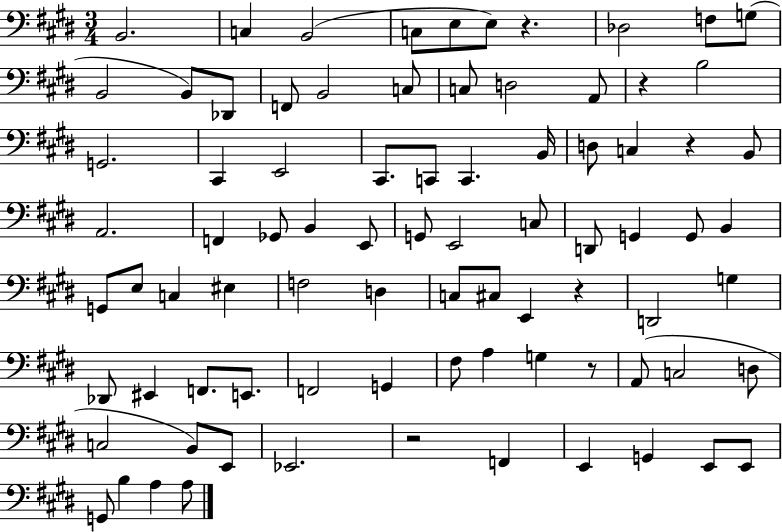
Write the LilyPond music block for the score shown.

{
  \clef bass
  \numericTimeSignature
  \time 3/4
  \key e \major
  b,2. | c4 b,2( | c8 e8 e8) r4. | des2 f8 g8( | \break b,2 b,8) des,8 | f,8 b,2 c8 | c8 d2 a,8 | r4 b2 | \break g,2. | cis,4 e,2 | cis,8. c,8 c,4. b,16 | d8 c4 r4 b,8 | \break a,2. | f,4 ges,8 b,4 e,8 | g,8 e,2 c8 | d,8 g,4 g,8 b,4 | \break g,8 e8 c4 eis4 | f2 d4 | c8 cis8 e,4 r4 | d,2 g4 | \break des,8 eis,4 f,8. e,8. | f,2 g,4 | fis8 a4 g4 r8 | a,8( c2 d8 | \break c2 b,8) e,8 | ees,2. | r2 f,4 | e,4 g,4 e,8 e,8 | \break g,8 b4 a4 a8 | \bar "|."
}